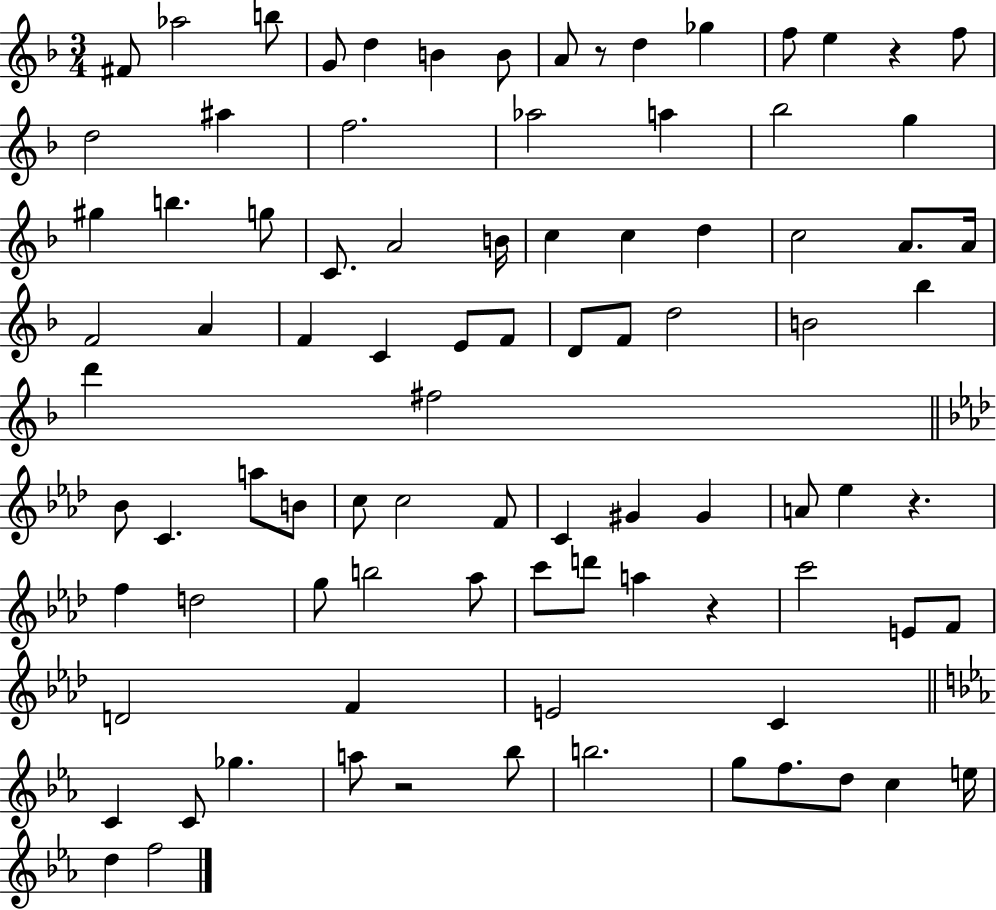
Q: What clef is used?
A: treble